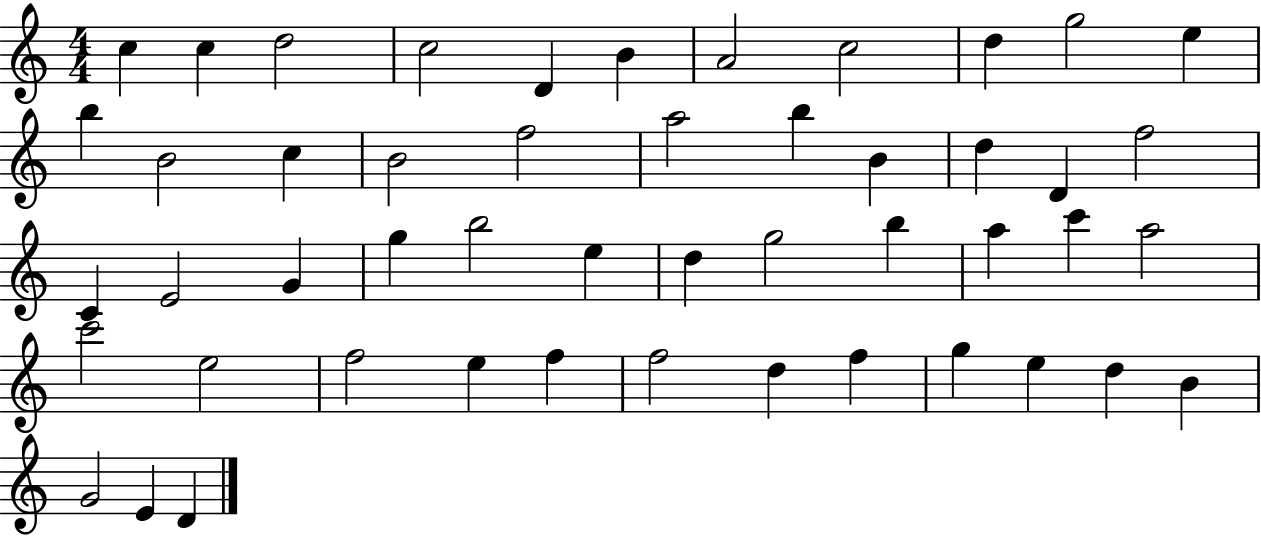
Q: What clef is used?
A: treble